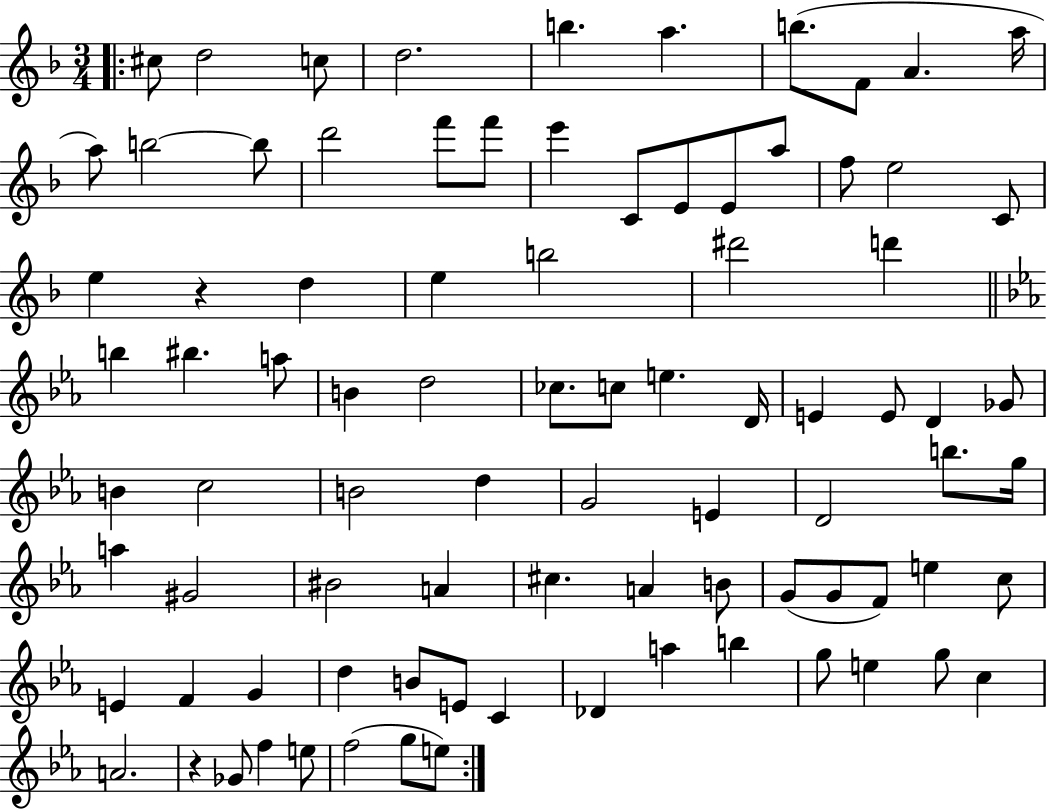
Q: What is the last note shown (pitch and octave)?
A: E5